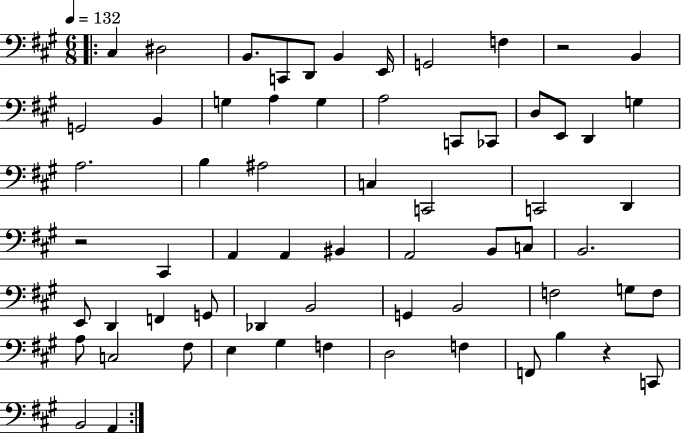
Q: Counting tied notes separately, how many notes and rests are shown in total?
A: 64